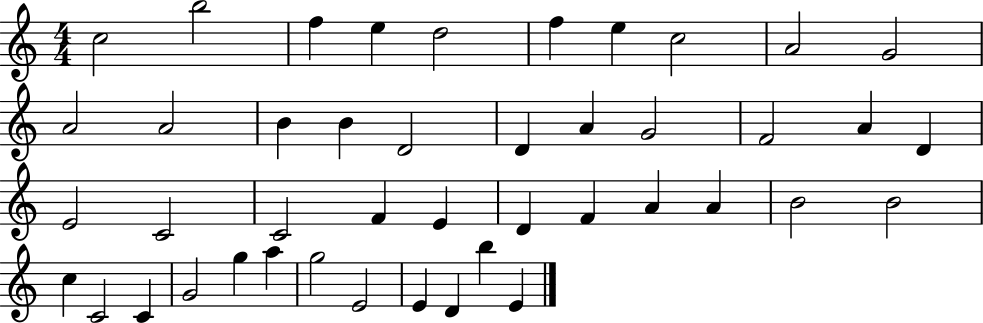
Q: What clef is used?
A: treble